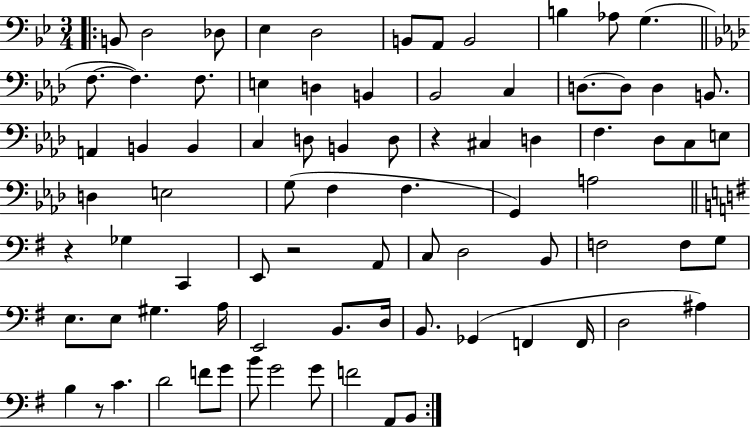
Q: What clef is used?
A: bass